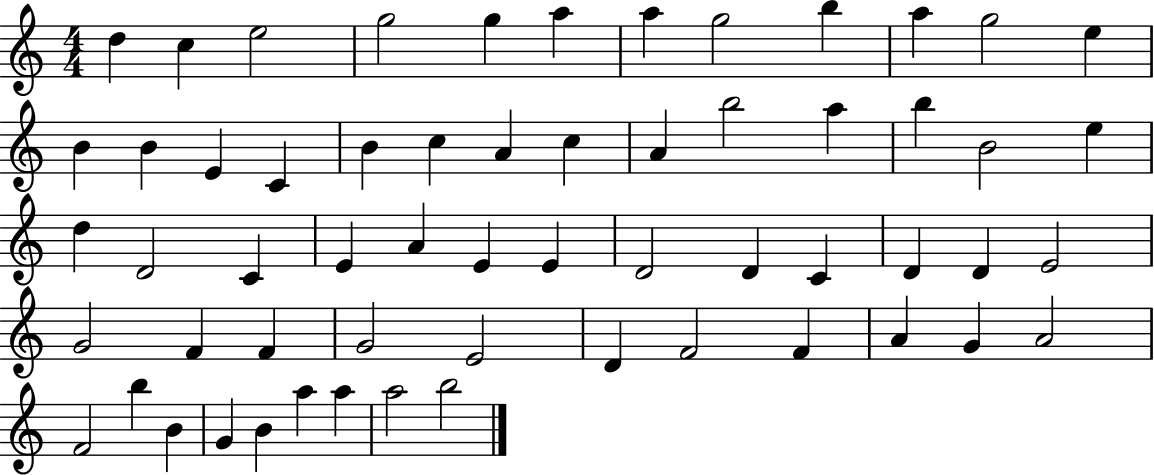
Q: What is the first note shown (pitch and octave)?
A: D5